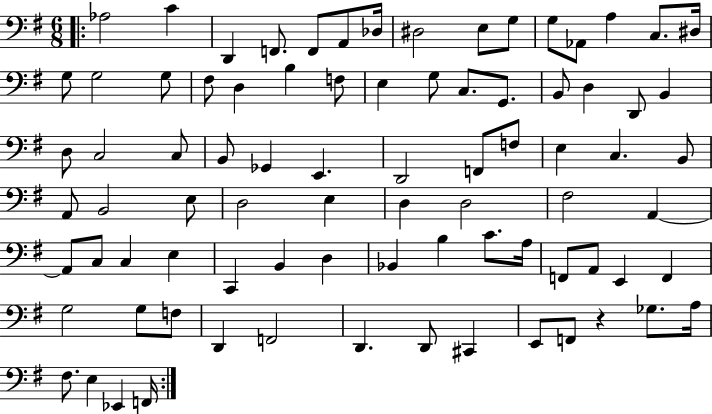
X:1
T:
M:6/8
L:1/8
K:G clef=bass
|: _A,4 C2 | D,,2 =F,,3/2 =F,, A,, _D,/2 | ^D,4 E, G, | G, _A,, =A,2 C,3/2 ^D,/2 |
G, G,4 G, | F, D,2 B,2 =F, | E,2 G, C,3/2 G,,3/2 | B,, D,2 D,, B,,2 |
D, C,4 C, | B,, _G,,2 E,,3 | D,,4 =F,, =F, | E,2 C,3 B,, |
A,, B,,4 E, | D,4 E,2 | D,2 D,4 | F,4 A,,2- |
A,, C, C,2 E,2 | C,,2 B,,2 D,2 | _B,,2 =B,2 C3/2 A,/2 | =F,, A,, E,,2 =F,,2 |
G,4 G, =F, | D,,2 =F,,4 | D,,3 D,, ^C,,2 | E,, =F,, z2 _G,3/2 A,/2 |
F,3/2 E,2 _E,,2 =F,,/2 :|